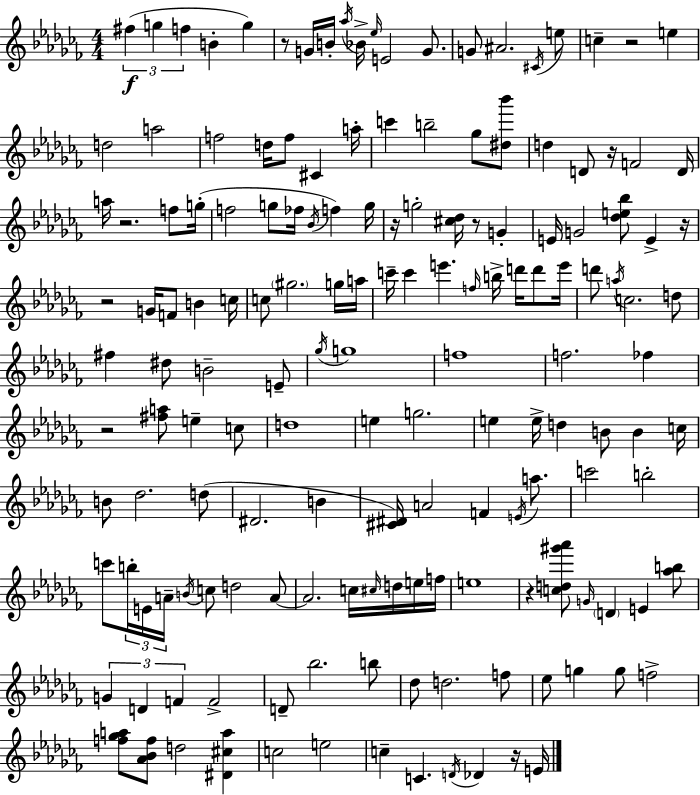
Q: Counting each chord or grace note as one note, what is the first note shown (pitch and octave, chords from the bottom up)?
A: F#5